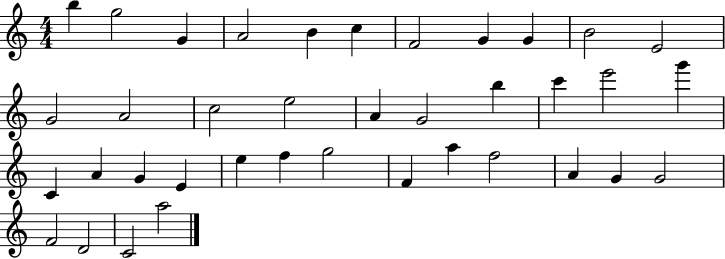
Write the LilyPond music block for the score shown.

{
  \clef treble
  \numericTimeSignature
  \time 4/4
  \key c \major
  b''4 g''2 g'4 | a'2 b'4 c''4 | f'2 g'4 g'4 | b'2 e'2 | \break g'2 a'2 | c''2 e''2 | a'4 g'2 b''4 | c'''4 e'''2 g'''4 | \break c'4 a'4 g'4 e'4 | e''4 f''4 g''2 | f'4 a''4 f''2 | a'4 g'4 g'2 | \break f'2 d'2 | c'2 a''2 | \bar "|."
}